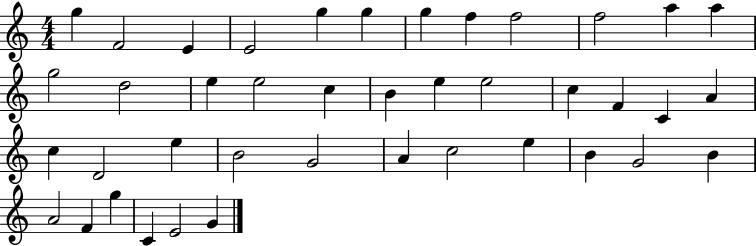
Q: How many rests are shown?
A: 0